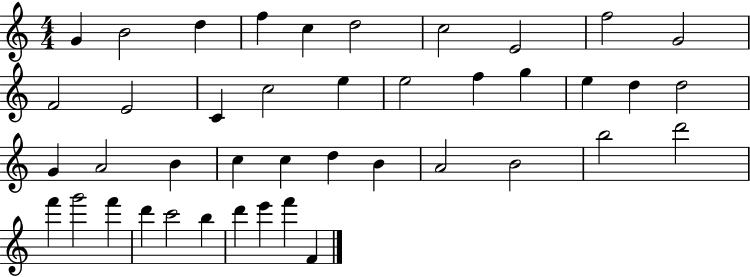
{
  \clef treble
  \numericTimeSignature
  \time 4/4
  \key c \major
  g'4 b'2 d''4 | f''4 c''4 d''2 | c''2 e'2 | f''2 g'2 | \break f'2 e'2 | c'4 c''2 e''4 | e''2 f''4 g''4 | e''4 d''4 d''2 | \break g'4 a'2 b'4 | c''4 c''4 d''4 b'4 | a'2 b'2 | b''2 d'''2 | \break f'''4 g'''2 f'''4 | d'''4 c'''2 b''4 | d'''4 e'''4 f'''4 f'4 | \bar "|."
}